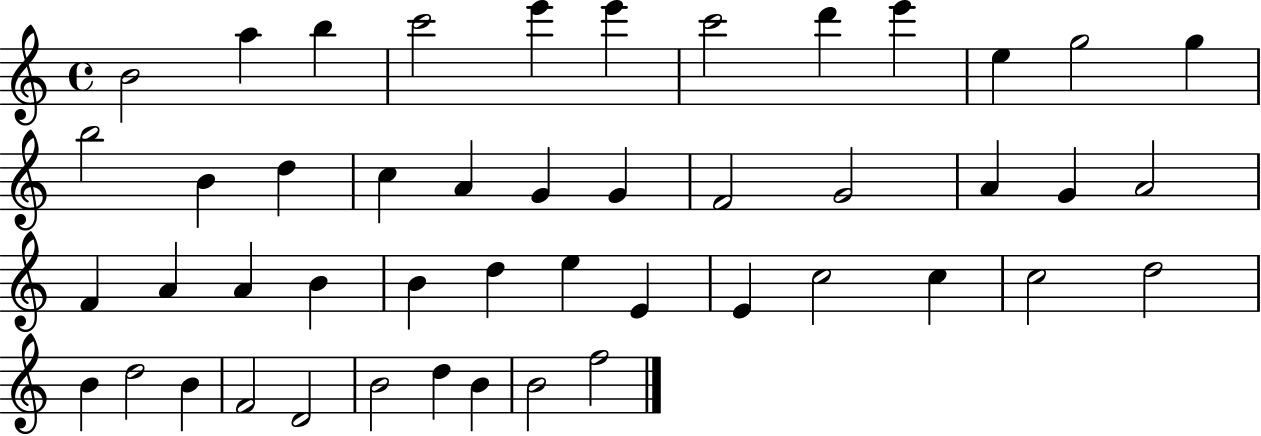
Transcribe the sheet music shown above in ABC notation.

X:1
T:
M:C
L:1/8
K:C
B4 a2 b2 | c'4 e'2 e'2 | c'4 d'2 e'2 | e2 g4 g2 |
b4 B2 d2 | c2 A2 G2 G2 | F4 G4 | A2 G2 A4 |
F2 A2 A2 B2 | B2 d2 e2 E2 | E2 c4 c2 | c4 d4 |
B2 d4 B2 | F4 D4 | B4 d2 B2 | B4 f4 |]